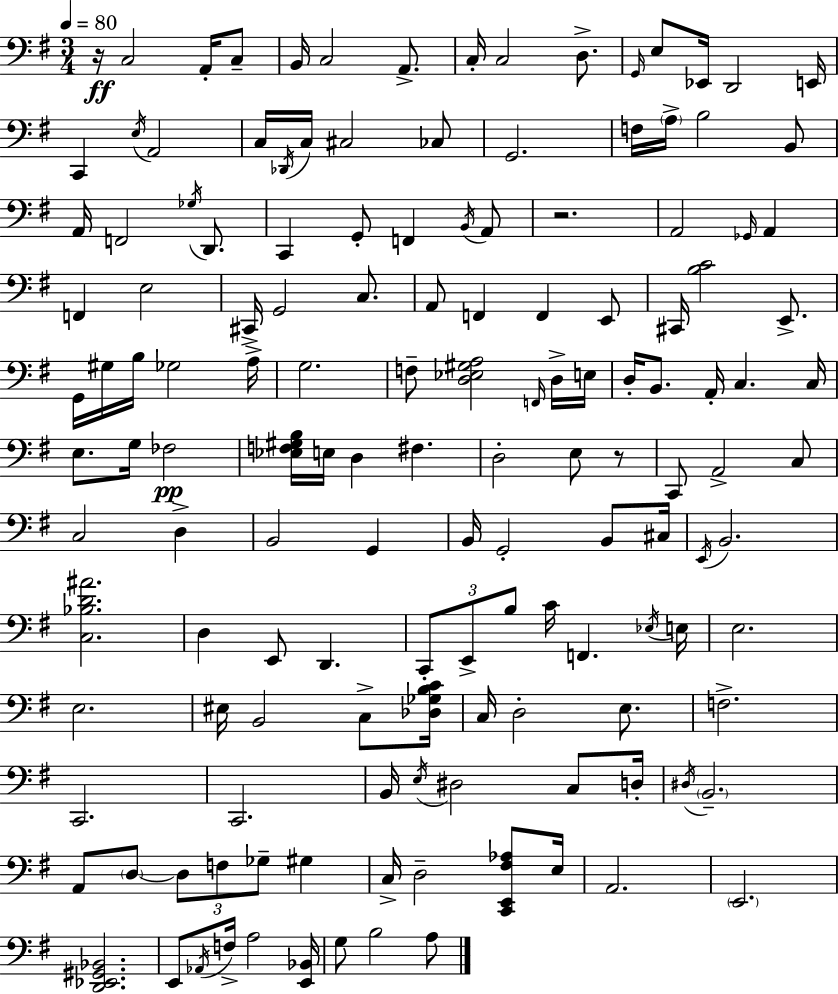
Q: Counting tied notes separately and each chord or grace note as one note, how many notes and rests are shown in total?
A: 143